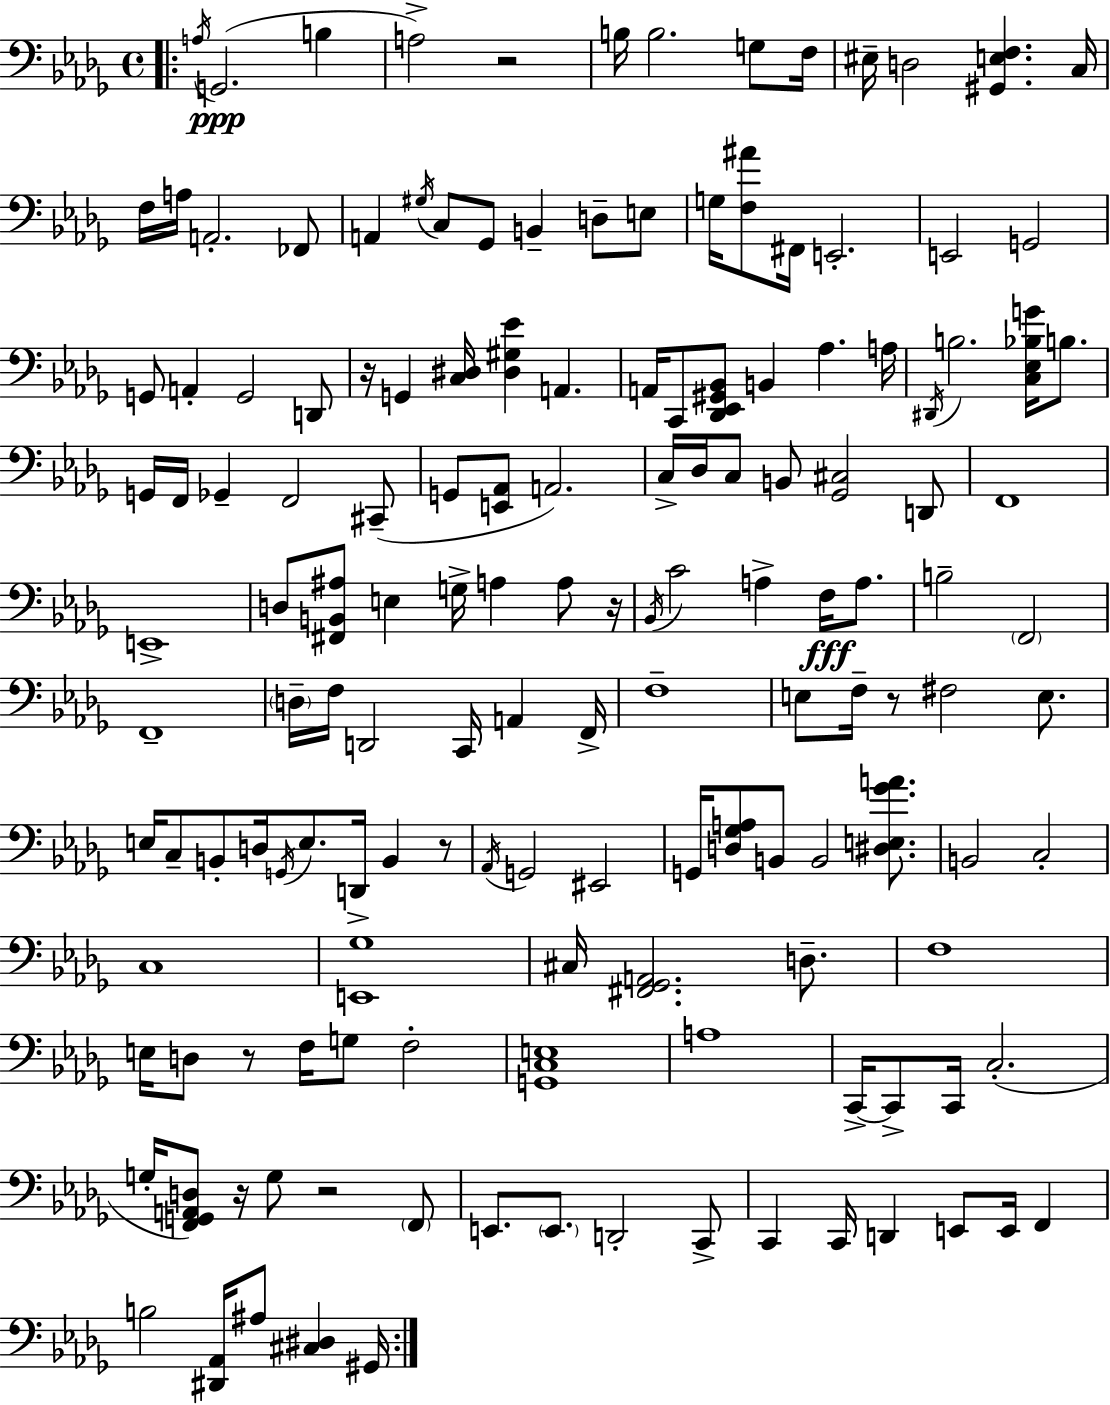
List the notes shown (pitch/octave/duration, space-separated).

{A3/s} G2/h. B3/q A3/h R/h B3/s B3/h. G3/e F3/s E#3/s D3/h [G#2,E3,F3]/q. C3/s F3/s A3/s A2/h. Fb2/e A2/q {G#3/s} C3/e Gb2/e B2/q D3/e E3/e G3/s [F3,A#4]/e F#2/s E2/h. E2/h G2/h G2/e A2/q G2/h D2/e R/s G2/q [C3,D#3]/s [D#3,G#3,Eb4]/q A2/q. A2/s C2/e [Db2,Eb2,G#2,Bb2]/e B2/q Ab3/q. A3/s {D#2/s} B3/h. [C3,Eb3,Bb3,G4]/s B3/e. G2/s F2/s Gb2/q F2/h C#2/e G2/e [E2,Ab2]/e A2/h. C3/s Db3/s C3/e B2/e [Gb2,C#3]/h D2/e F2/w E2/w D3/e [F#2,B2,A#3]/e E3/q G3/s A3/q A3/e R/s {Bb2/s} C4/h A3/q F3/s A3/e. B3/h F2/h F2/w D3/s F3/s D2/h C2/s A2/q F2/s F3/w E3/e F3/s R/e F#3/h E3/e. E3/s C3/e B2/e D3/s {G2/s} E3/e. D2/s B2/q R/e {Ab2/s} G2/h E#2/h G2/s [D3,Gb3,A3]/e B2/e B2/h [D#3,E3,Gb4,A4]/e. B2/h C3/h C3/w [E2,Gb3]/w C#3/s [F#2,Gb2,A2]/h. D3/e. F3/w E3/s D3/e R/e F3/s G3/e F3/h [G2,C3,E3]/w A3/w C2/s C2/e C2/s C3/h. G3/s [F2,G2,A2,D3]/e R/s G3/e R/h F2/e E2/e. E2/e. D2/h C2/e C2/q C2/s D2/q E2/e E2/s F2/q B3/h [D#2,Ab2]/s A#3/e [C#3,D#3]/q G#2/s